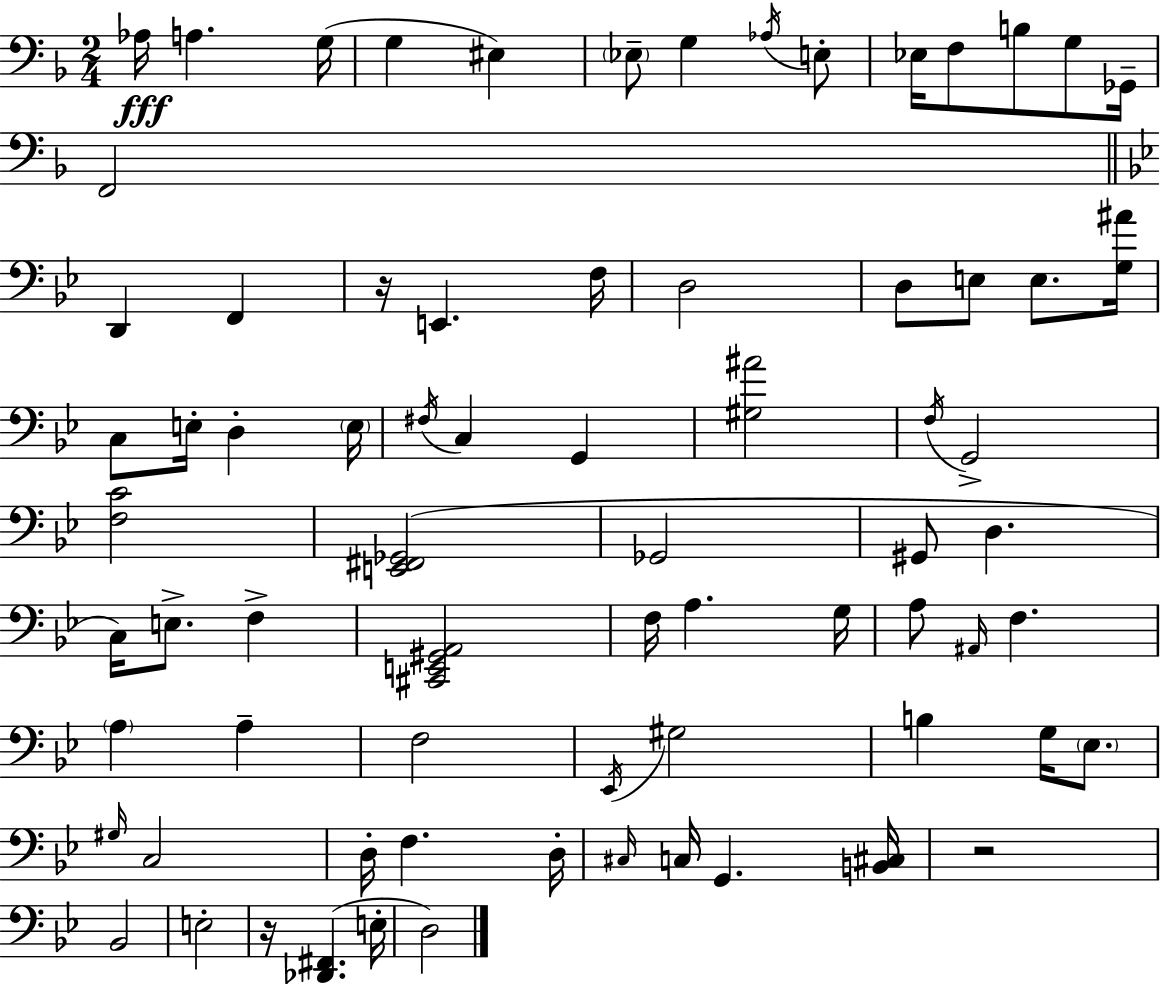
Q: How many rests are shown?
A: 3